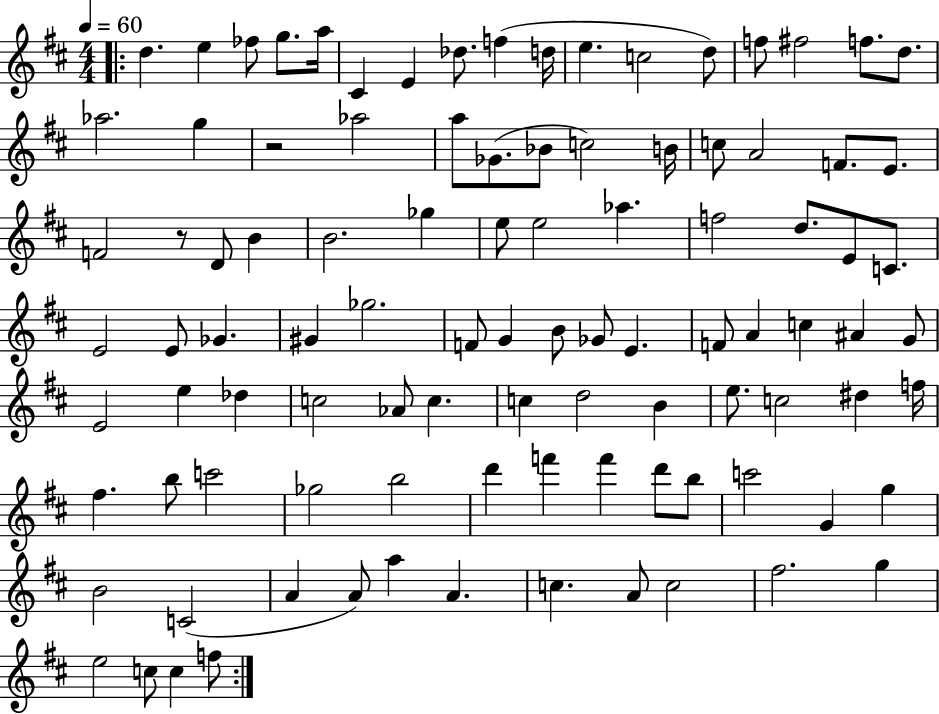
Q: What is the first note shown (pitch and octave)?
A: D5